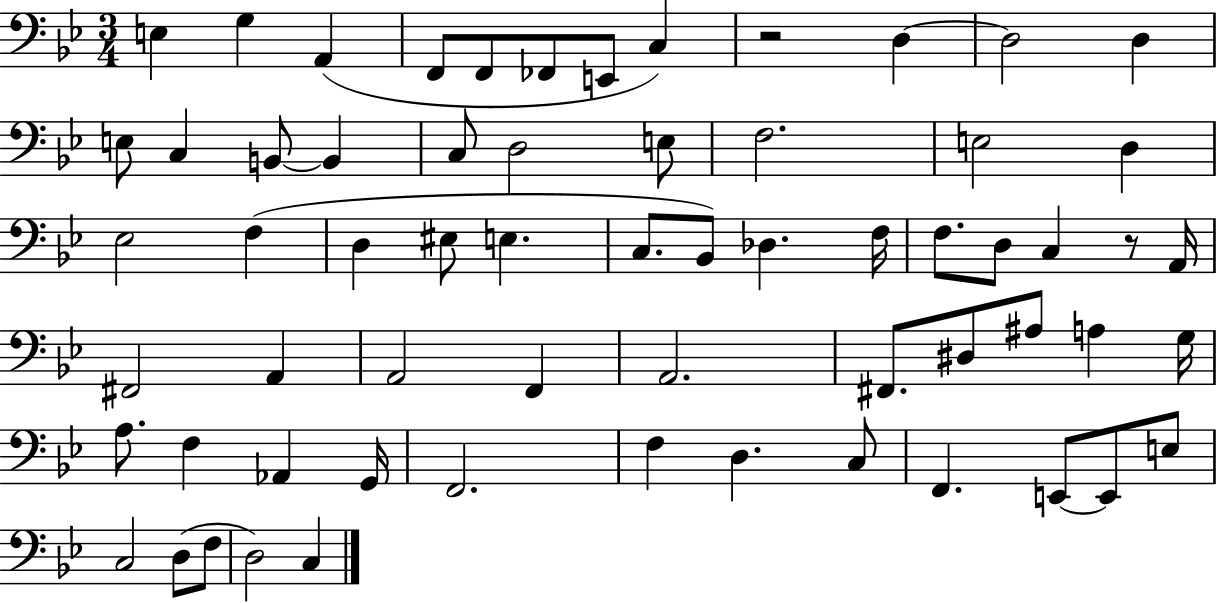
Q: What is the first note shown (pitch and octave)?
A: E3